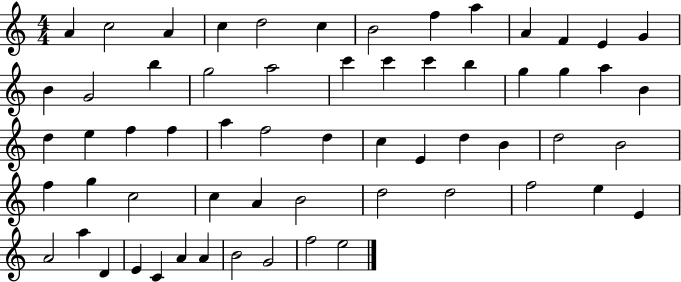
A4/q C5/h A4/q C5/q D5/h C5/q B4/h F5/q A5/q A4/q F4/q E4/q G4/q B4/q G4/h B5/q G5/h A5/h C6/q C6/q C6/q B5/q G5/q G5/q A5/q B4/q D5/q E5/q F5/q F5/q A5/q F5/h D5/q C5/q E4/q D5/q B4/q D5/h B4/h F5/q G5/q C5/h C5/q A4/q B4/h D5/h D5/h F5/h E5/q E4/q A4/h A5/q D4/q E4/q C4/q A4/q A4/q B4/h G4/h F5/h E5/h